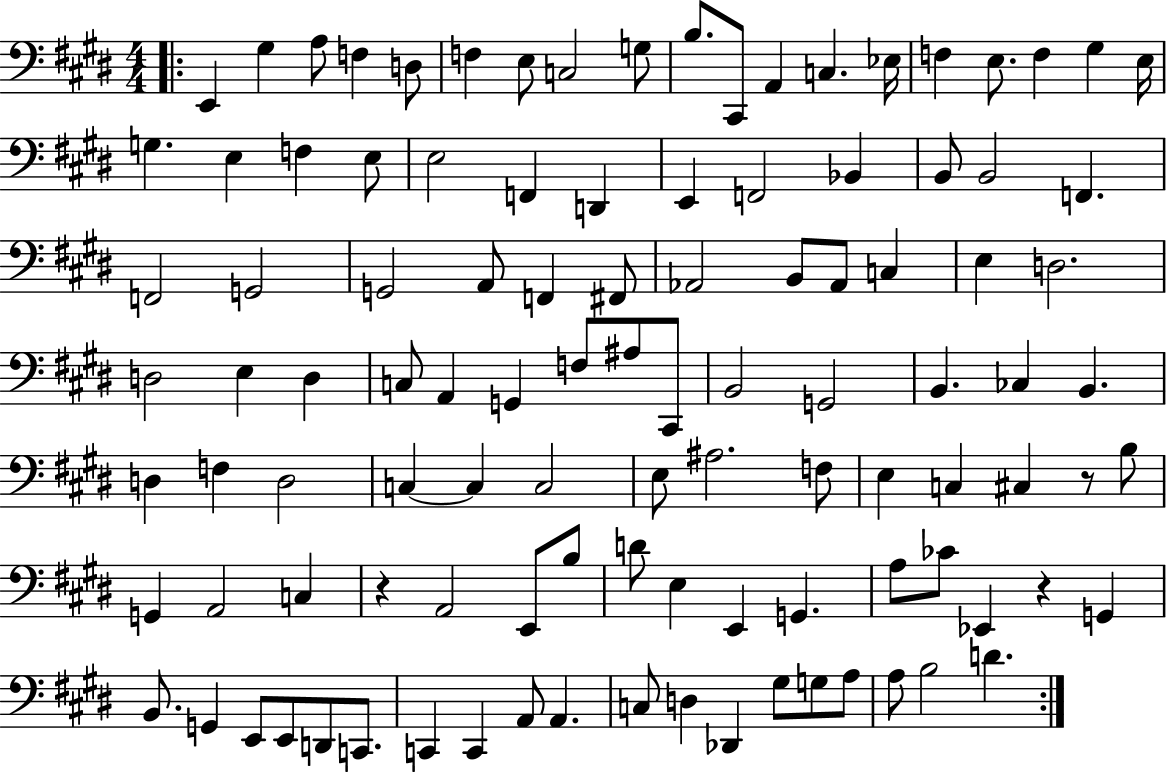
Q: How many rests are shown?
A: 3